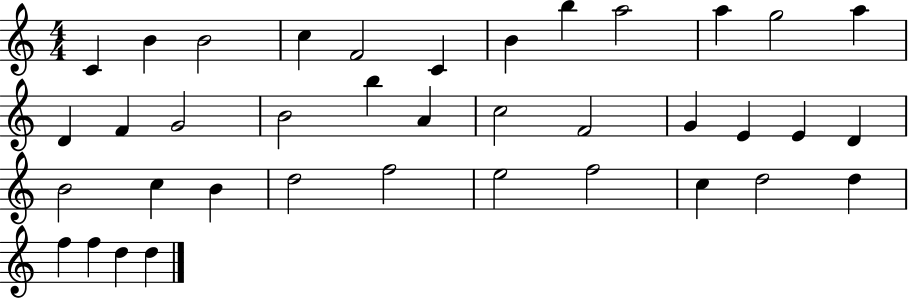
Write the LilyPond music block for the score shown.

{
  \clef treble
  \numericTimeSignature
  \time 4/4
  \key c \major
  c'4 b'4 b'2 | c''4 f'2 c'4 | b'4 b''4 a''2 | a''4 g''2 a''4 | \break d'4 f'4 g'2 | b'2 b''4 a'4 | c''2 f'2 | g'4 e'4 e'4 d'4 | \break b'2 c''4 b'4 | d''2 f''2 | e''2 f''2 | c''4 d''2 d''4 | \break f''4 f''4 d''4 d''4 | \bar "|."
}